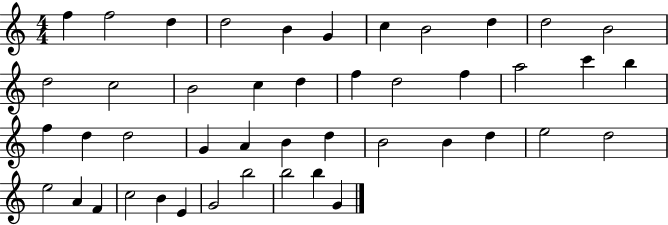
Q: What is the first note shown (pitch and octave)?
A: F5